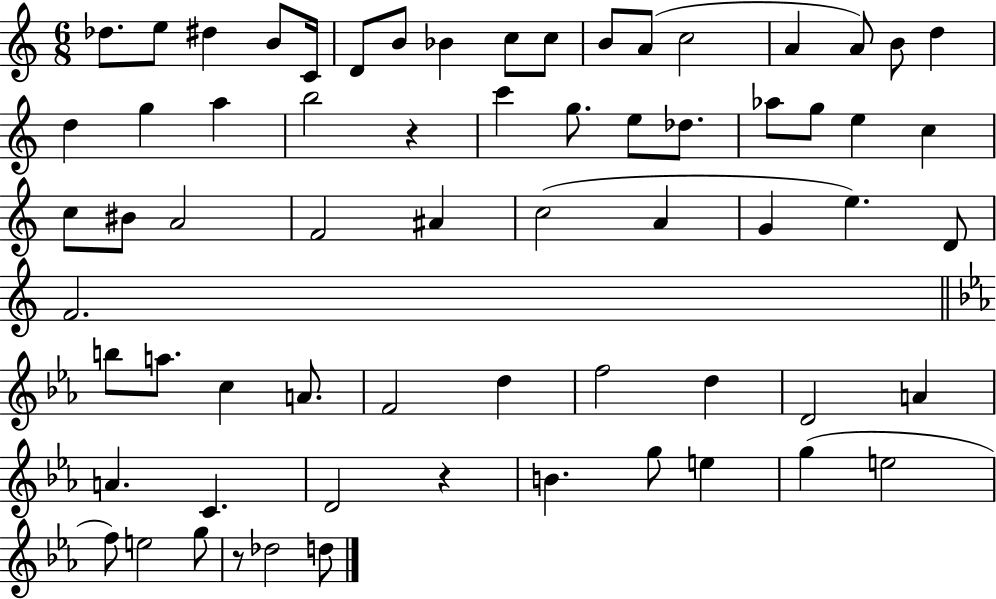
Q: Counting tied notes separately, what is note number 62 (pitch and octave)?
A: Db5